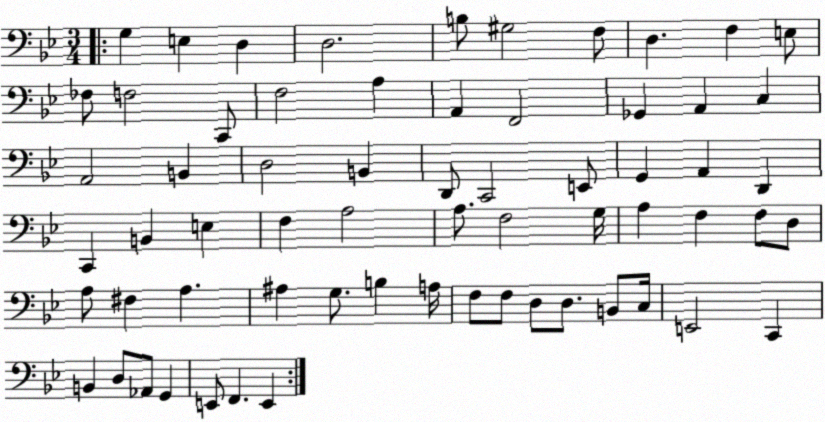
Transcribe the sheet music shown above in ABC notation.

X:1
T:
M:3/4
L:1/8
K:Bb clef=bass
|: G,2 =E,2 D,2 | D,6 | =B, ^G,4 F, | D,3 F,2 =E, |
_F, =F,4 C,, | F,4 A,2 | A,,2 F,,4 | _G,,2 A,,2 C,2 |
A,,4 =B,,2 | D,4 =B,,2 | D,, C,,4 =E,, | G,,2 A,,2 D,,2 |
C,,2 =B,,2 =E,2 | F,2 A,4 | A,3/2 F,4 G,/2 | A,2 F,2 F, D, |
A, ^F,2 A,3 | ^A,2 G,3/2 =B,2 =A,/2 | F, F, D, D,3/2 =B,, C,/2 | =E,,4 C,,2 |
=B,,2 D, _A,, G,,2 | =E,, F,,3 =E,,2 :|